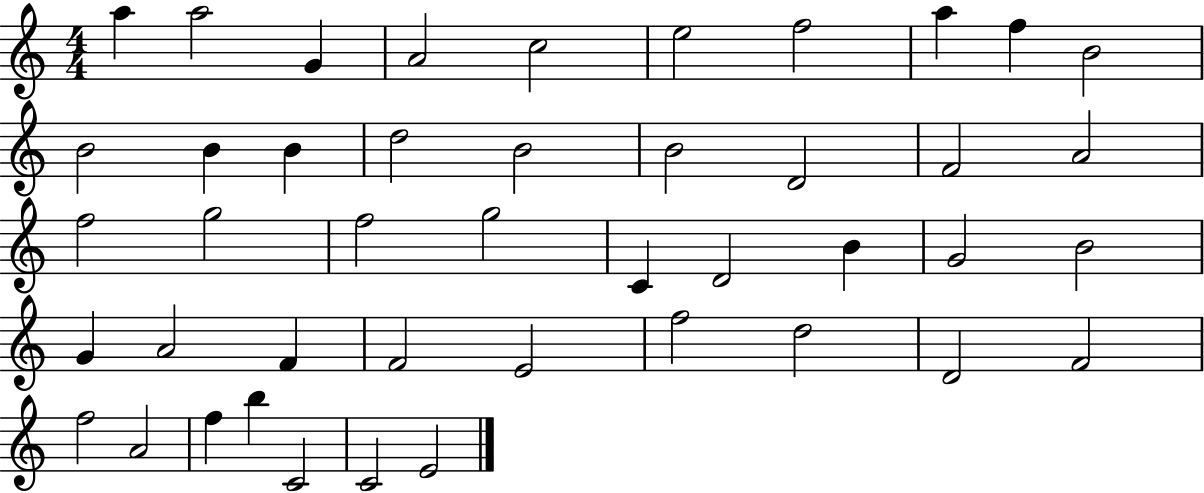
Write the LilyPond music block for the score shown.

{
  \clef treble
  \numericTimeSignature
  \time 4/4
  \key c \major
  a''4 a''2 g'4 | a'2 c''2 | e''2 f''2 | a''4 f''4 b'2 | \break b'2 b'4 b'4 | d''2 b'2 | b'2 d'2 | f'2 a'2 | \break f''2 g''2 | f''2 g''2 | c'4 d'2 b'4 | g'2 b'2 | \break g'4 a'2 f'4 | f'2 e'2 | f''2 d''2 | d'2 f'2 | \break f''2 a'2 | f''4 b''4 c'2 | c'2 e'2 | \bar "|."
}